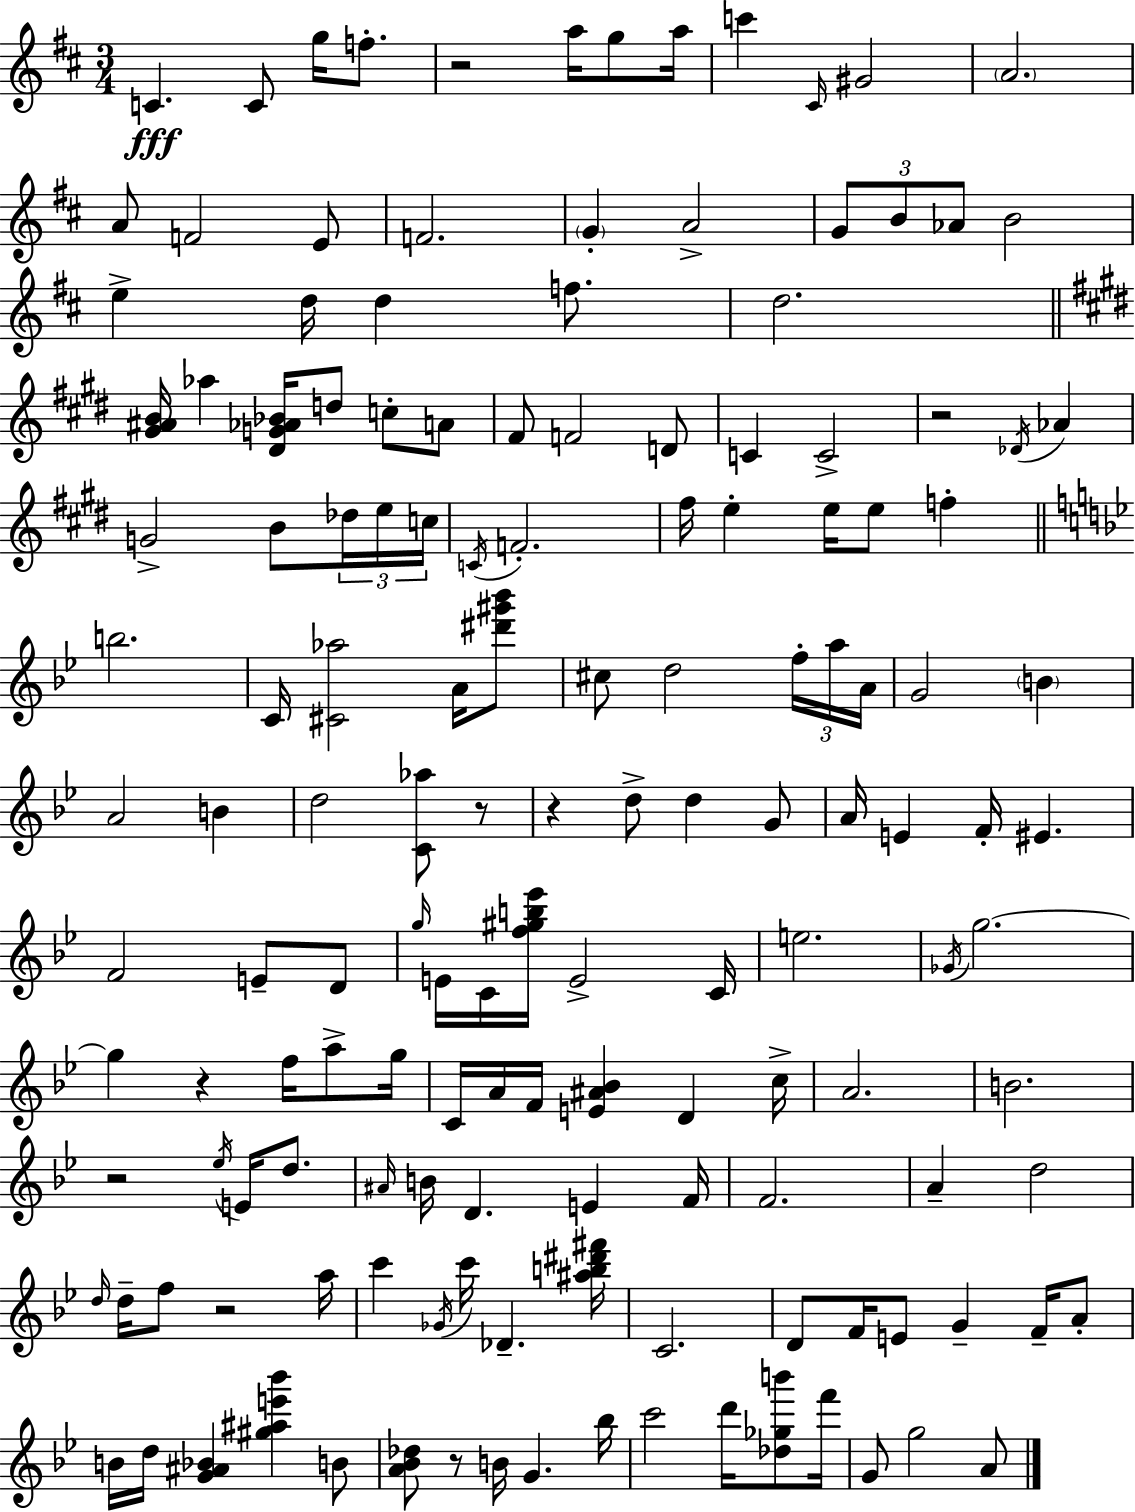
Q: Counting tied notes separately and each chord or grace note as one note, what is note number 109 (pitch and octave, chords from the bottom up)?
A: D5